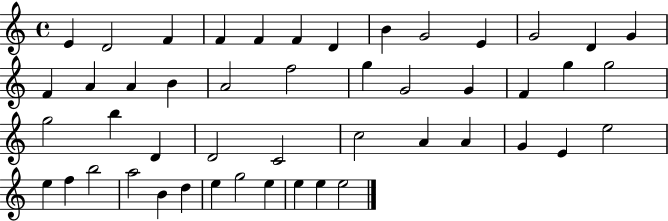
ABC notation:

X:1
T:
M:C
L:1/8
K:C
E2 D4 F2 | F2 F2 F2 D2 | B2 G4 E2 | G4 D2 G2 |
F2 A2 A2 B2 | A4 f4 | g2 G4 G2 | F2 g2 g4 |
g4 b2 D2 | D4 C4 | c4 A2 A2 | G2 E2 e4 |
e2 f2 b4 | a4 B2 d2 | e2 g4 e2 | e2 e2 e4 |]